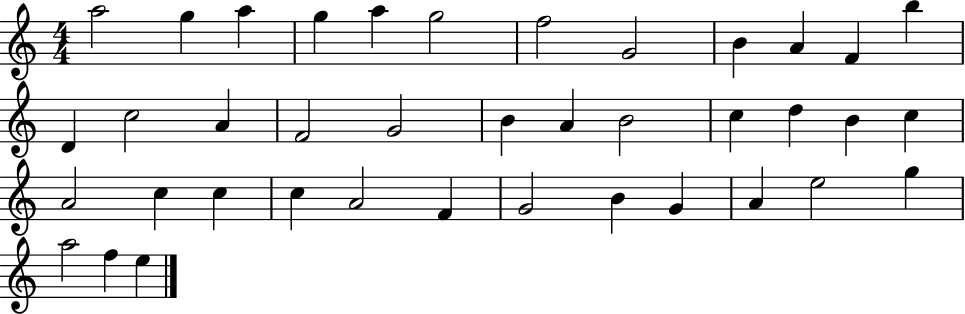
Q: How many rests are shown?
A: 0